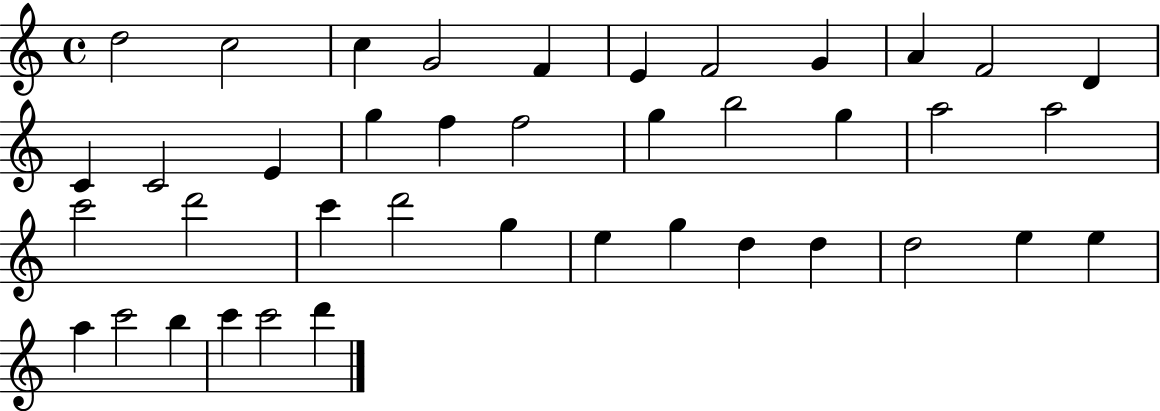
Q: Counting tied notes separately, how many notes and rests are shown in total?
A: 40